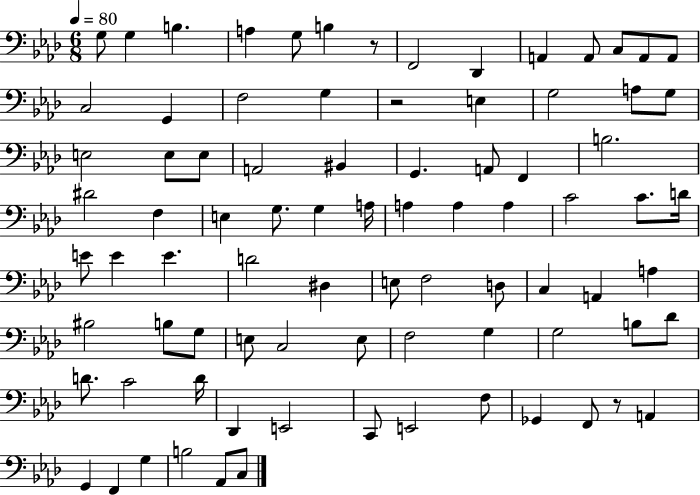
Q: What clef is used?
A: bass